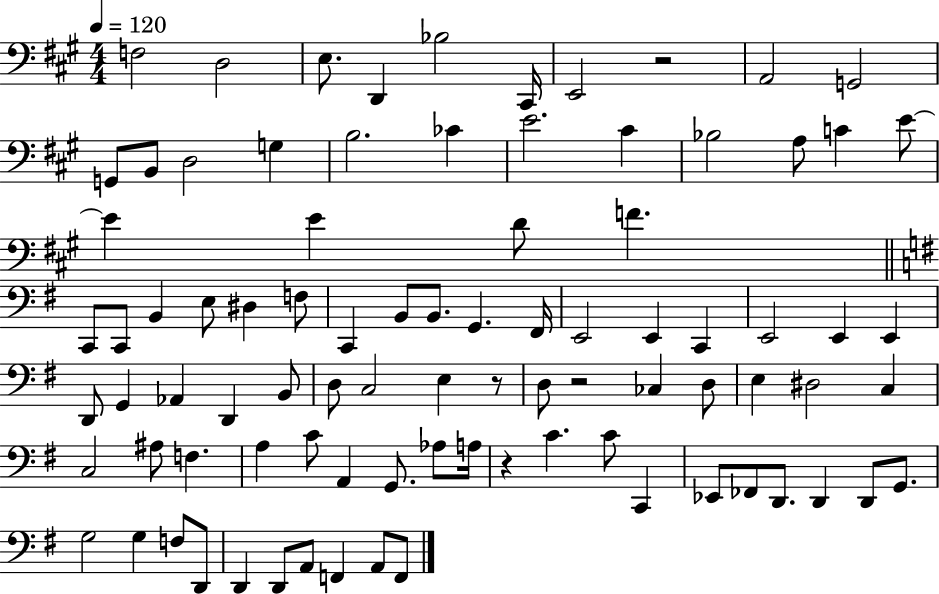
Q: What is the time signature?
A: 4/4